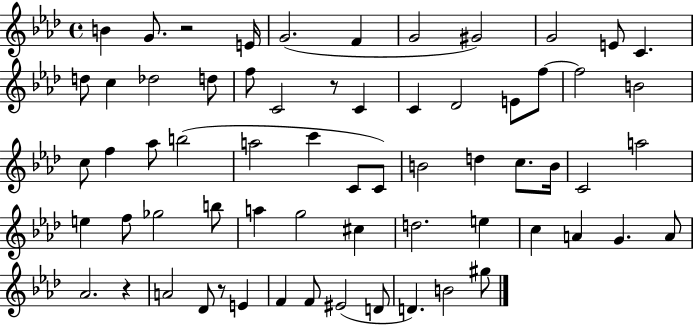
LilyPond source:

{
  \clef treble
  \time 4/4
  \defaultTimeSignature
  \key aes \major
  b'4 g'8. r2 e'16 | g'2.( f'4 | g'2 gis'2) | g'2 e'8 c'4. | \break d''8 c''4 des''2 d''8 | f''8 c'2 r8 c'4 | c'4 des'2 e'8 f''8~ | f''2 b'2 | \break c''8 f''4 aes''8 b''2( | a''2 c'''4 c'8 c'8) | b'2 d''4 c''8. b'16 | c'2 a''2 | \break e''4 f''8 ges''2 b''8 | a''4 g''2 cis''4 | d''2. e''4 | c''4 a'4 g'4. a'8 | \break aes'2. r4 | a'2 des'8 r8 e'4 | f'4 f'8 eis'2( d'8 | d'4.) b'2 gis''8 | \break \bar "|."
}